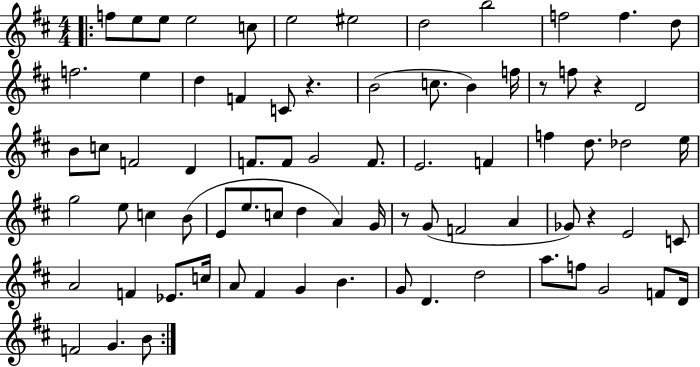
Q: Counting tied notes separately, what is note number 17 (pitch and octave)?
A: C4